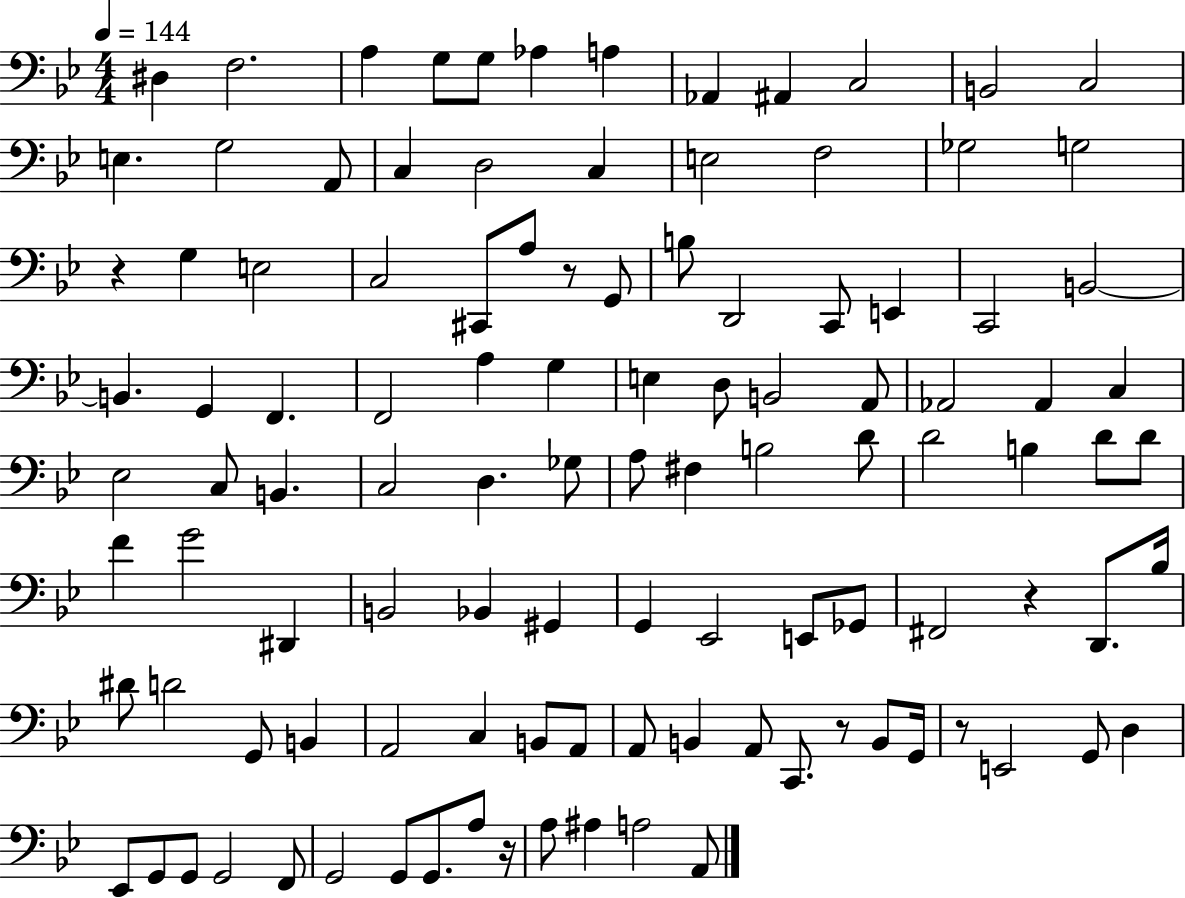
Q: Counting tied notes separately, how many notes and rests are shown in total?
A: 110